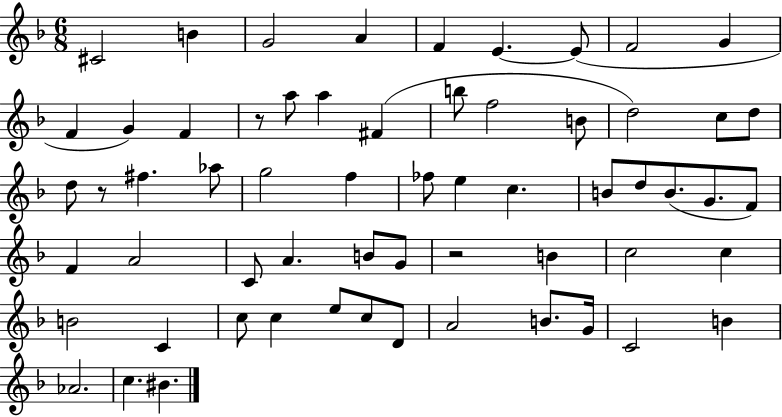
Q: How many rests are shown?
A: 3